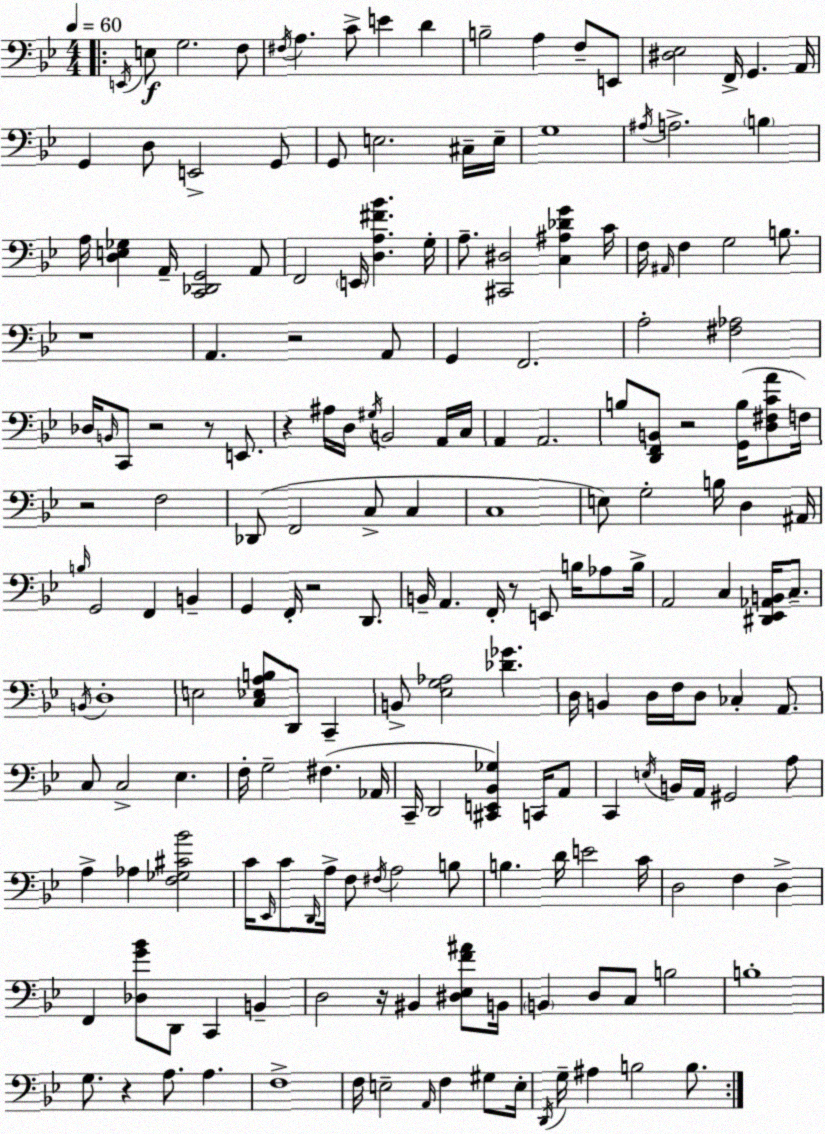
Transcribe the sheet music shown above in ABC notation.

X:1
T:
M:4/4
L:1/8
Q:1/4=60
K:Gm clef=bass
|: {/=E,,/2} !f!=E, G,6 F, | {/^F,/2} A,3 !accent!C =E2 D2 | !tenuto!=B,4 A,2 !tenuto!F, =E,, | [^D,E,]4 !accent!F,,/2 G,,3 A,,/2 |
G,,2 D, !accent!=E,,4 G,, | G,, =E,6 !tenuto!^C,/2 !tenuto!=E,/2 | G,8 | {/^A,/2} !accent!=A,6 =B,2 |
A,/2 [D,=E,_G,]2 !tenuto!A,,/2 [C,,_D,,=G,,]4 A,, | F,,4 =E,,/2 [D,A,^FB]3 .G,/2 | !tenuto!A,3/2 [^C,,^D,]4 [=C,^A,_DG]2 =C/2 | F,/2 {^A,,/2} F,2 G,4 =B,3/2 |
z8 | A,,3 z4 A,, | G,,2 F,,6 | .A,4 [^F,_A,]4 |
_D,/2 {=B,,/2} C,, z4 z =E,,3/2 | z2 ^A,/2 D,/2 {/^G,/2} =B,,4 =A,,/2 C,/2 | A,,2 A,,6 | =B, [D,,F,,=B,,] z4 ([G,,=B,]/2 [D,^F,CA] =F,/2) |
z4 F,4 | (_D,, F,,4 !accent!C, C,2 | C,8 | =E,) .G,4 =B,/2 D,2 ^A,,/2 |
{=B,/2} G,,4 F,,2 !tenuto!=B,,2 | G,,2 .F,,/2 z4 D,,3/2 | !tenuto!=B,,/2 A,,3 .F,,/2 z =E,, =B,/2 _A, !accent!=B,/2 | A,,4 C,2 [^D,,E,,_A,,=B,,]/2 !tenuto!C,3/2 |
{/=B,,/2} .D,8 | =E,4 [C,_E,A,=B,] D,, !tenuto!C,,2 | !accent!=B,, [E,G,_A,]4 [_D_G]3 | D,/2 =B,,2 D,/2 F,/2 D, ._C,2 A,,3/2 |
C, !accent!C,4 E,3 | .F,/2 !tenuto!G,4 (^F,3 _A,,/2 | !tenuto!C,,/2 D,,4 [^C,,=E,,B,,_G,]2) =C,,/2 A,, | C,,2 {/=E,/2} =B,,/2 A,,/2 ^G,,4 A, |
!accent!A,2 _A,2 [F,_G,^CB]4 | C/2 {E,,/2} C {D,,/2} !accent!A,/2 F, {/^F,/2} A,4 =B, | =B,3 D/2 =E4 C/2 | D,4 F,2 !accent!D,2 |
F,,2 [_D,GB] =D,, C,,2 !tenuto!=B,,2 | D,4 z/2 ^B,,2 [^D,E,F^A] =B,,/2 | =B,,2 D, C, =B,4 | .=B,8 |
G,3/2 z2 A,3/2 A,3 | !accent!F,8 | F,/2 !tenuto!=E,4 {A,,/2} F,2 ^G, .=E,/2 | {/D,,/2} !tenuto!G,/2 ^A,2 =B,4 =B,3/2 :|